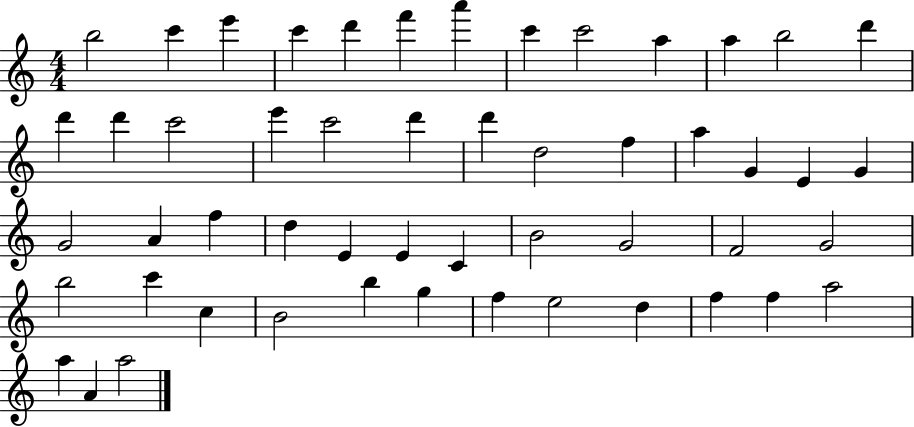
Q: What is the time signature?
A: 4/4